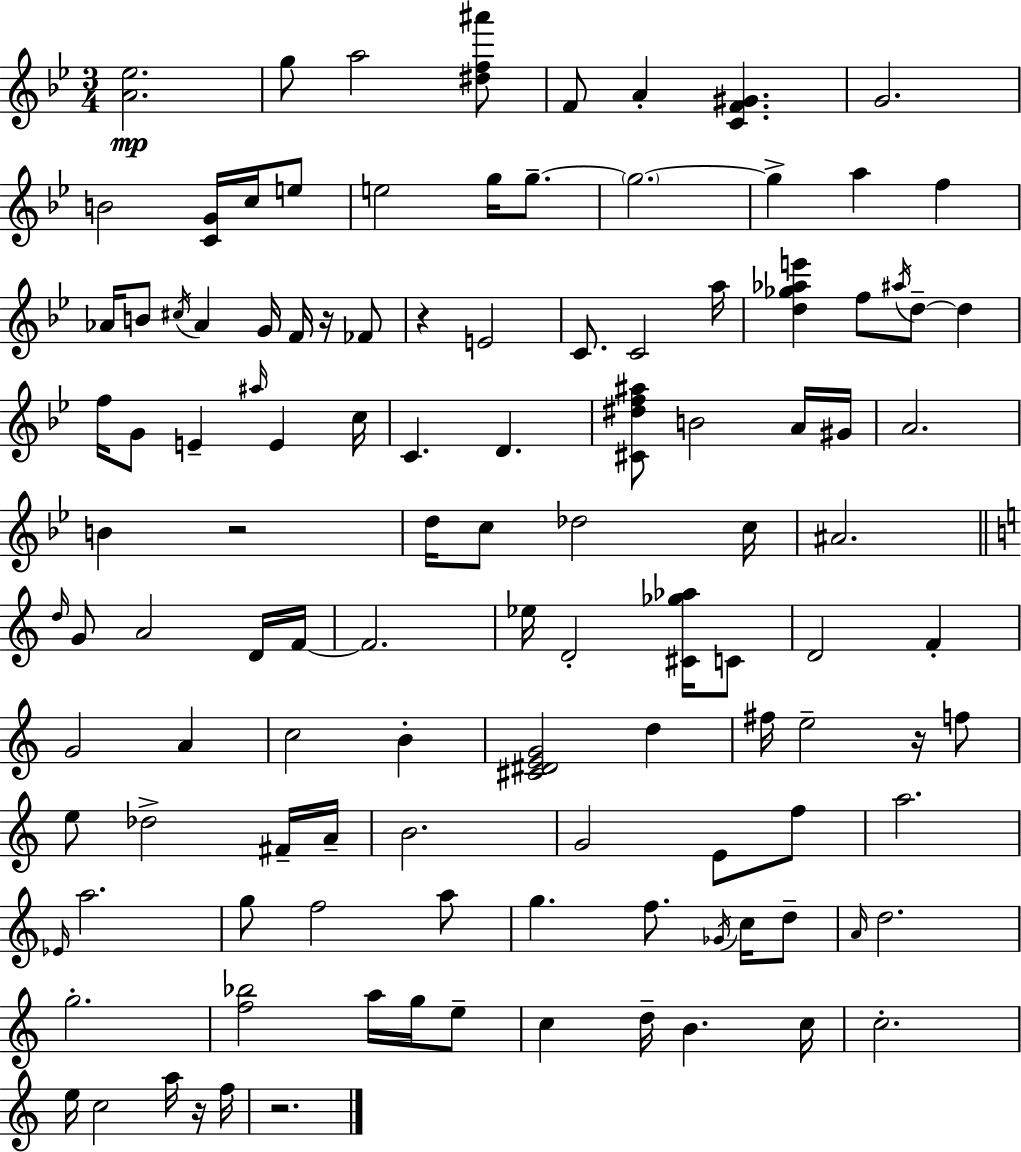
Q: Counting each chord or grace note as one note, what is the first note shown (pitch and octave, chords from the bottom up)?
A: [A4,Eb5]